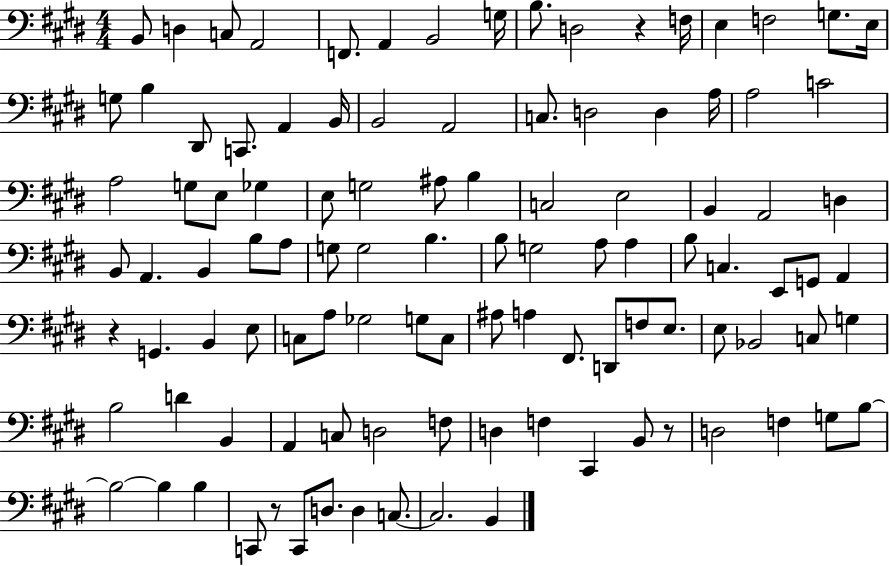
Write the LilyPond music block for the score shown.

{
  \clef bass
  \numericTimeSignature
  \time 4/4
  \key e \major
  b,8 d4 c8 a,2 | f,8. a,4 b,2 g16 | b8. d2 r4 f16 | e4 f2 g8. e16 | \break g8 b4 dis,8 c,8. a,4 b,16 | b,2 a,2 | c8. d2 d4 a16 | a2 c'2 | \break a2 g8 e8 ges4 | e8 g2 ais8 b4 | c2 e2 | b,4 a,2 d4 | \break b,8 a,4. b,4 b8 a8 | g8 g2 b4. | b8 g2 a8 a4 | b8 c4. e,8 g,8 a,4 | \break r4 g,4. b,4 e8 | c8 a8 ges2 g8 c8 | ais8 a4 fis,8. d,8 f8 e8. | e8 bes,2 c8 g4 | \break b2 d'4 b,4 | a,4 c8 d2 f8 | d4 f4 cis,4 b,8 r8 | d2 f4 g8 b8~ | \break b2~ b4 b4 | c,8 r8 c,8 d8. d4 c8.~ | c2. b,4 | \bar "|."
}